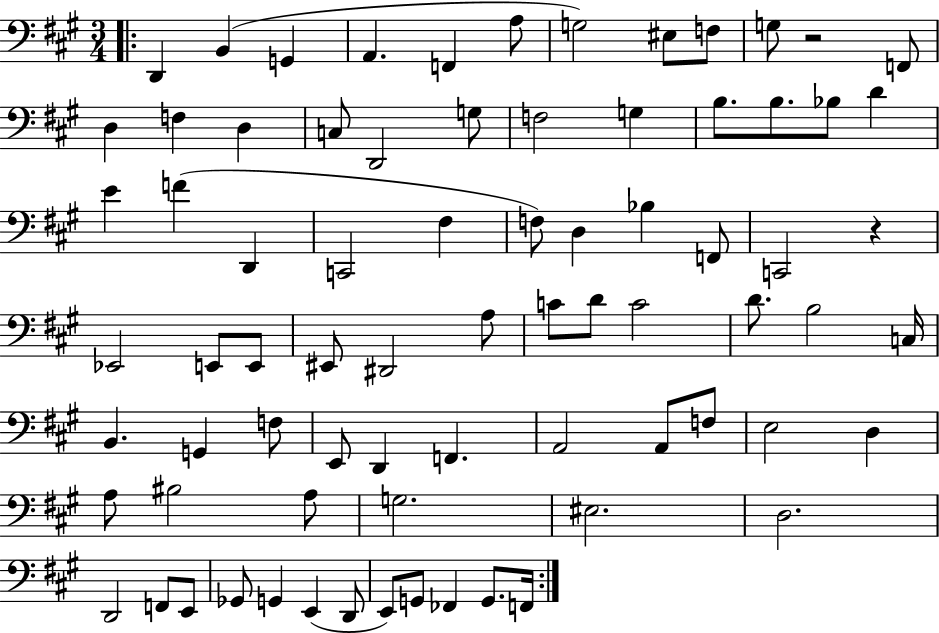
D2/q B2/q G2/q A2/q. F2/q A3/e G3/h E#3/e F3/e G3/e R/h F2/e D3/q F3/q D3/q C3/e D2/h G3/e F3/h G3/q B3/e. B3/e. Bb3/e D4/q E4/q F4/q D2/q C2/h F#3/q F3/e D3/q Bb3/q F2/e C2/h R/q Eb2/h E2/e E2/e E#2/e D#2/h A3/e C4/e D4/e C4/h D4/e. B3/h C3/s B2/q. G2/q F3/e E2/e D2/q F2/q. A2/h A2/e F3/e E3/h D3/q A3/e B#3/h A3/e G3/h. E#3/h. D3/h. D2/h F2/e E2/e Gb2/e G2/q E2/q D2/e E2/e G2/e Fb2/q G2/e. F2/s